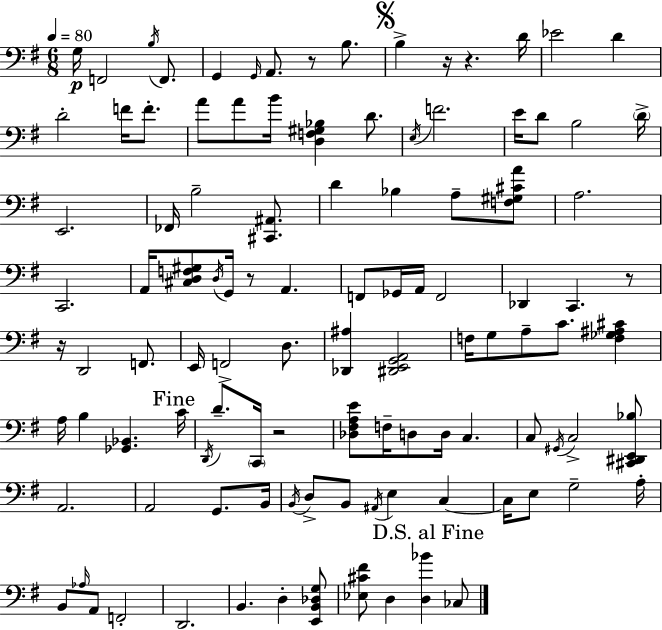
X:1
T:
M:6/8
L:1/8
Q:1/4=80
K:Em clef=bass
!p!G,/2 =F,,4 {/B,/2} =F,,3/2 | G,,2 {G,,/2} A,,3/2 z B,3/2 !segno!| !accent!B,2 z/2 z3 D/2 | _E4 D2 |
.D4 =F/2 .=F3/2 | A A B/2 [D,=F,^G,_B,]2 D3/2 | {/E,/2} =F6 | E/2 D B,4 !accent!D/2 |
E,,6 | _F,,/2 !tenuto!B,4 [^C,,^A,,]3/2 | D2 _B,2 !tenuto!A, [=F,^G,^CA] | A,6 |
C,,6 | A,,/2 [^C,D,=F,^G,] {/D,/2} =G,,/2 z A,,3 | =F,, _G,,/2 A,,/2 =F,,4 | _D,,2 C,,3 z |
z/2 D,,4 =F,,3/2 | E,,/2 !accent!=F,,4 D,3/2 | [_D,,^A,]2 [^D,,E,,G,,=A,,]4 | =F,/2 G, !tenuto!A, C3/2 [=F,_G,^A,^C]2 |
A,/2 B,2 [_G,,_B,,]3 C/2 "^Fine"| {/D,,/2} !tenuto!D3/2 C,,/2 z4 | [_D,F,A,E] !tenuto!=F,/2 =D, =D,/2 C,3 | C, {/^G,,/2} !accent!C,4 [^C,,^D,,E,,_B,] |
A,,6 | A,,4 G,,3/2 B,,/2 | {/B,,/2} !accent!D, B,, {/^A,,/2} E,2 C,2- | C,/2 E, !tenuto!G,4 .A,/2 |
B,, {_A,/2} =A,, .=F,,4 | D,,6 | B,,3 .D,2 [E,,B,,_D,G,] | [_E,^CF] D,2 [D,_B]2 _C, "^D.S. al Fine"|]